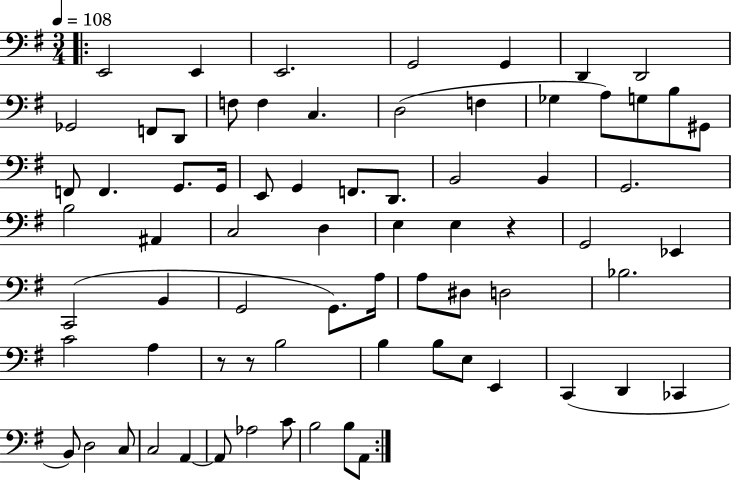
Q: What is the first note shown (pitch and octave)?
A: E2